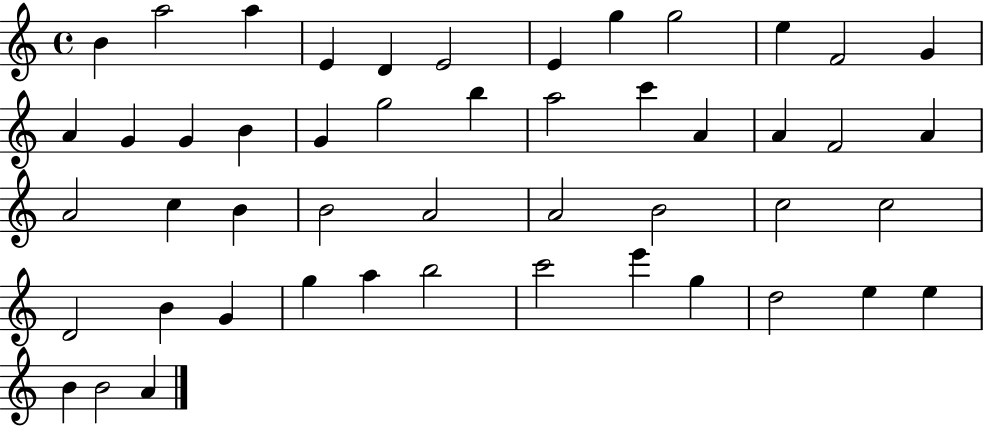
B4/q A5/h A5/q E4/q D4/q E4/h E4/q G5/q G5/h E5/q F4/h G4/q A4/q G4/q G4/q B4/q G4/q G5/h B5/q A5/h C6/q A4/q A4/q F4/h A4/q A4/h C5/q B4/q B4/h A4/h A4/h B4/h C5/h C5/h D4/h B4/q G4/q G5/q A5/q B5/h C6/h E6/q G5/q D5/h E5/q E5/q B4/q B4/h A4/q